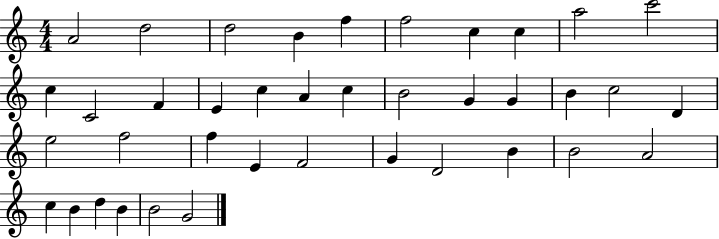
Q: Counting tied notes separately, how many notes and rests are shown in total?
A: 39